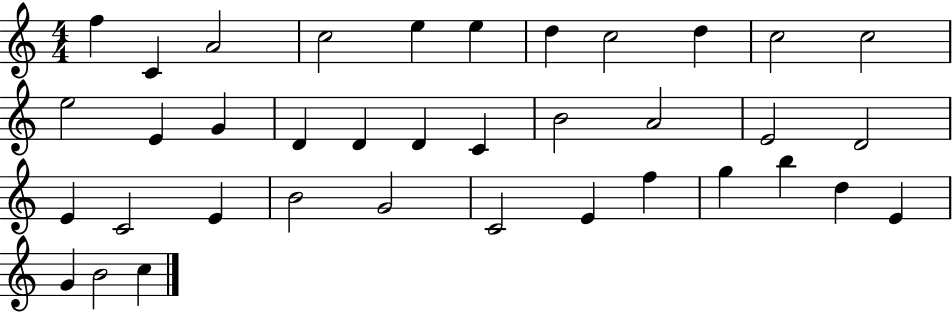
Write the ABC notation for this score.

X:1
T:
M:4/4
L:1/8
K:C
f2 C2 A4 | c4 e2 e2 | d2 c4 d2 | c4 c4 |
e4 E2 G2 | D2 D2 D2 C2 | B4 A4 | E4 D4 |
E2 C4 E2 | B4 G4 | C4 E2 f2 | g2 b2 d2 E2 |
G2 B4 c2 |]